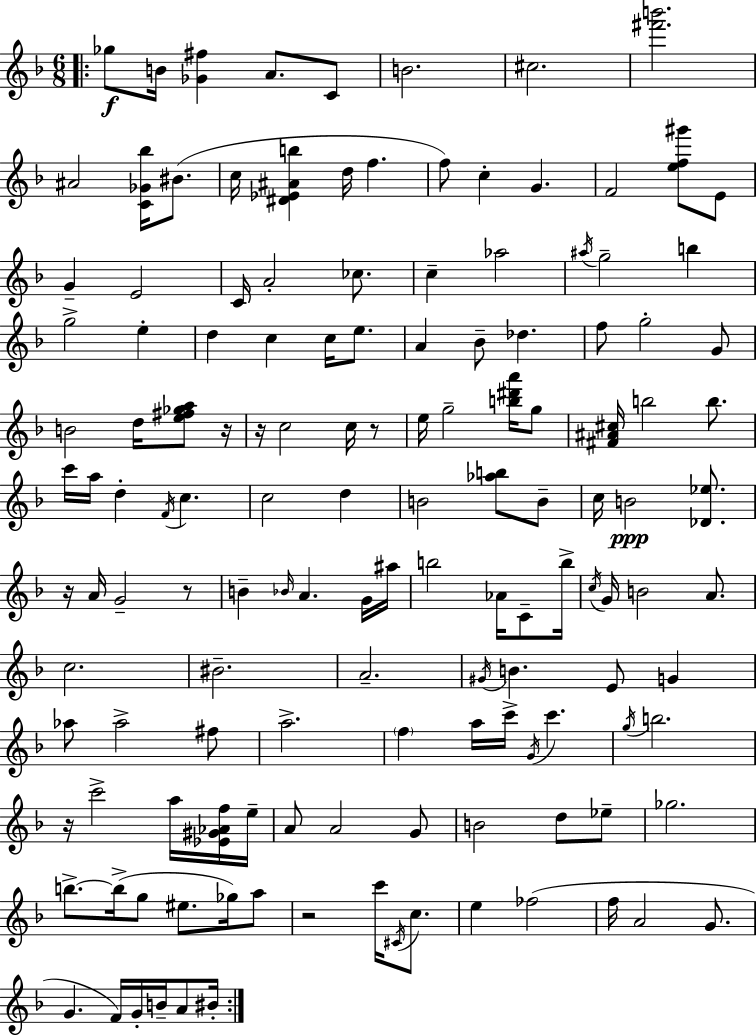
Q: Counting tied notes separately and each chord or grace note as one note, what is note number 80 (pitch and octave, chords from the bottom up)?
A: C5